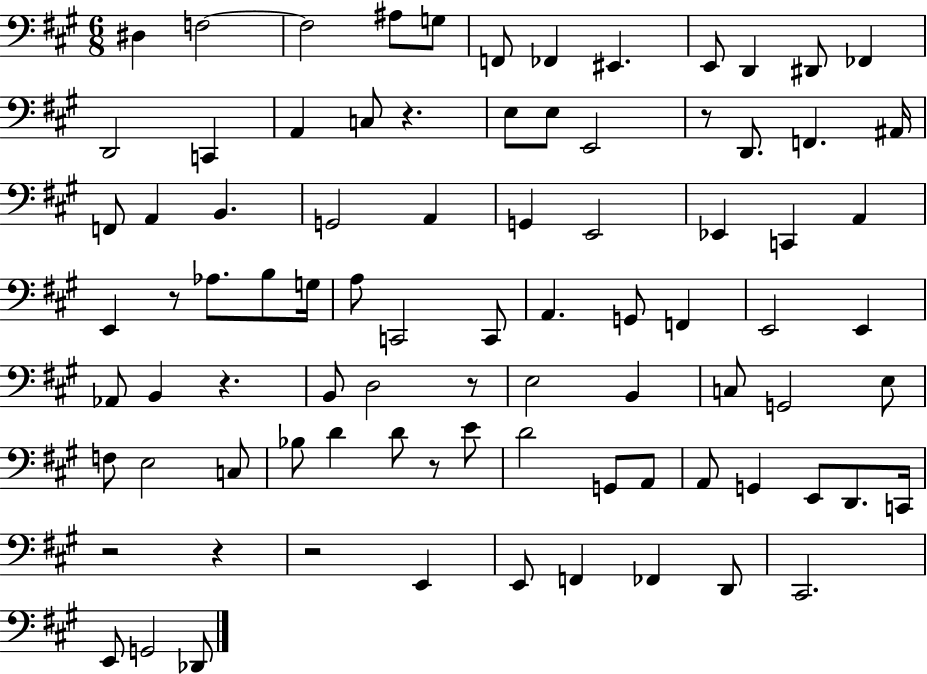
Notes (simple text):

D#3/q F3/h F3/h A#3/e G3/e F2/e Fb2/q E#2/q. E2/e D2/q D#2/e Fb2/q D2/h C2/q A2/q C3/e R/q. E3/e E3/e E2/h R/e D2/e. F2/q. A#2/s F2/e A2/q B2/q. G2/h A2/q G2/q E2/h Eb2/q C2/q A2/q E2/q R/e Ab3/e. B3/e G3/s A3/e C2/h C2/e A2/q. G2/e F2/q E2/h E2/q Ab2/e B2/q R/q. B2/e D3/h R/e E3/h B2/q C3/e G2/h E3/e F3/e E3/h C3/e Bb3/e D4/q D4/e R/e E4/e D4/h G2/e A2/e A2/e G2/q E2/e D2/e. C2/s R/h R/q R/h E2/q E2/e F2/q Fb2/q D2/e C#2/h. E2/e G2/h Db2/e